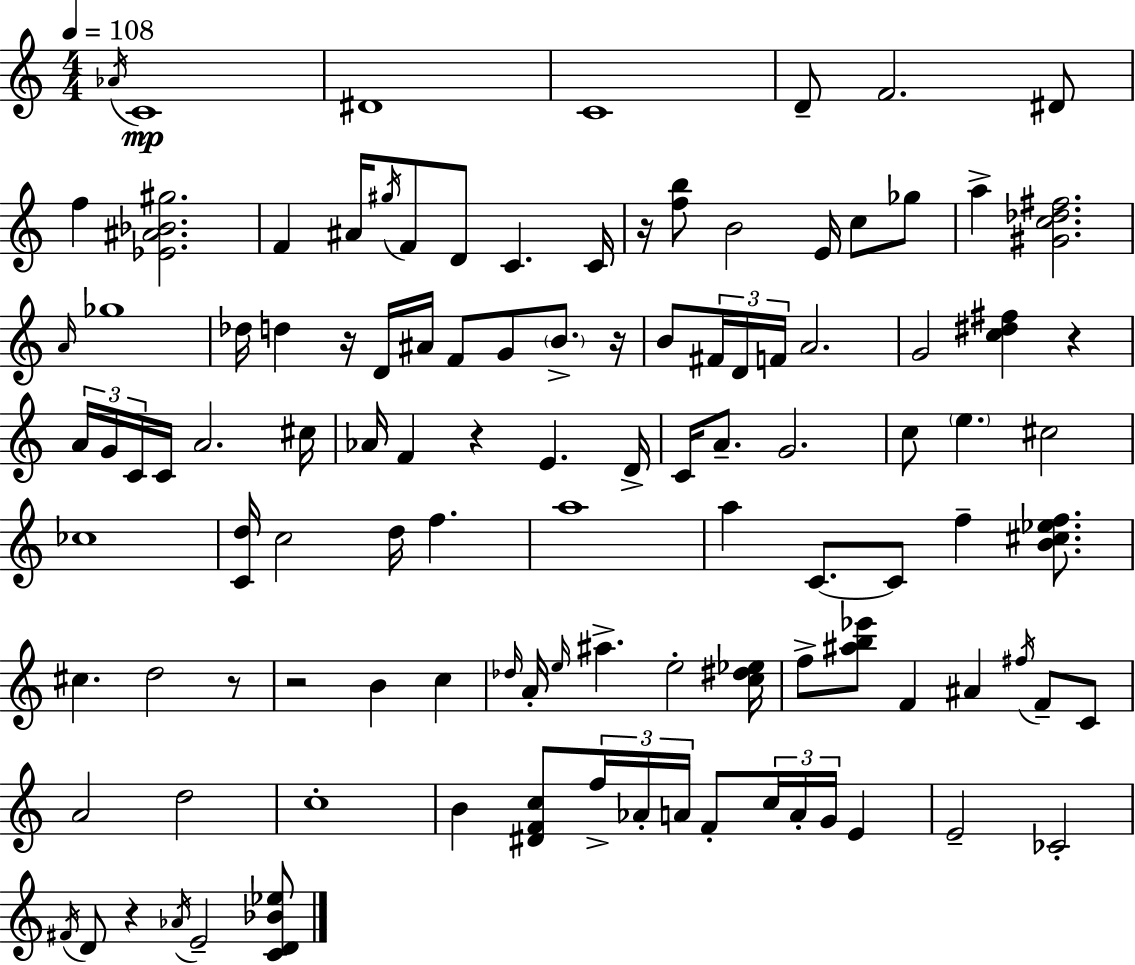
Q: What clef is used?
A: treble